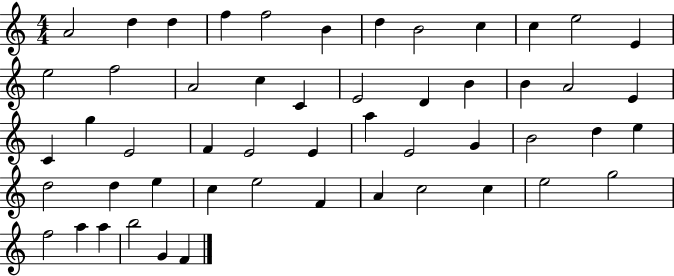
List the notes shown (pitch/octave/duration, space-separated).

A4/h D5/q D5/q F5/q F5/h B4/q D5/q B4/h C5/q C5/q E5/h E4/q E5/h F5/h A4/h C5/q C4/q E4/h D4/q B4/q B4/q A4/h E4/q C4/q G5/q E4/h F4/q E4/h E4/q A5/q E4/h G4/q B4/h D5/q E5/q D5/h D5/q E5/q C5/q E5/h F4/q A4/q C5/h C5/q E5/h G5/h F5/h A5/q A5/q B5/h G4/q F4/q